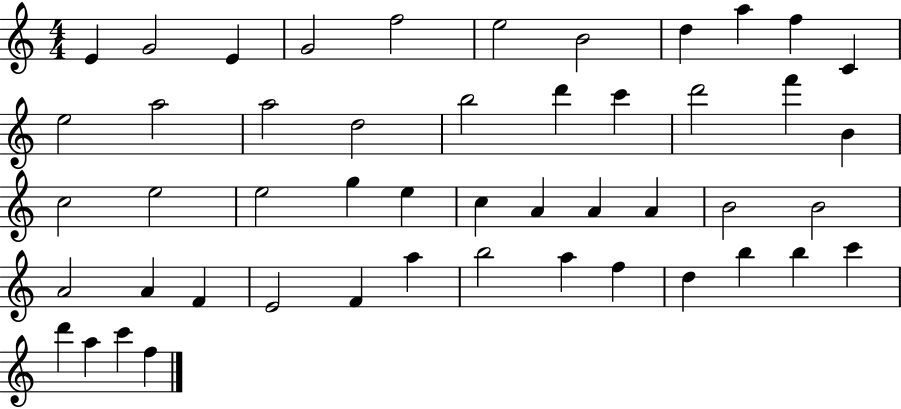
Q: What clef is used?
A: treble